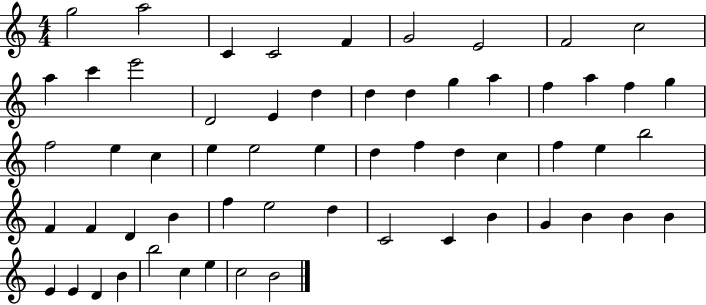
{
  \clef treble
  \numericTimeSignature
  \time 4/4
  \key c \major
  g''2 a''2 | c'4 c'2 f'4 | g'2 e'2 | f'2 c''2 | \break a''4 c'''4 e'''2 | d'2 e'4 d''4 | d''4 d''4 g''4 a''4 | f''4 a''4 f''4 g''4 | \break f''2 e''4 c''4 | e''4 e''2 e''4 | d''4 f''4 d''4 c''4 | f''4 e''4 b''2 | \break f'4 f'4 d'4 b'4 | f''4 e''2 d''4 | c'2 c'4 b'4 | g'4 b'4 b'4 b'4 | \break e'4 e'4 d'4 b'4 | b''2 c''4 e''4 | c''2 b'2 | \bar "|."
}